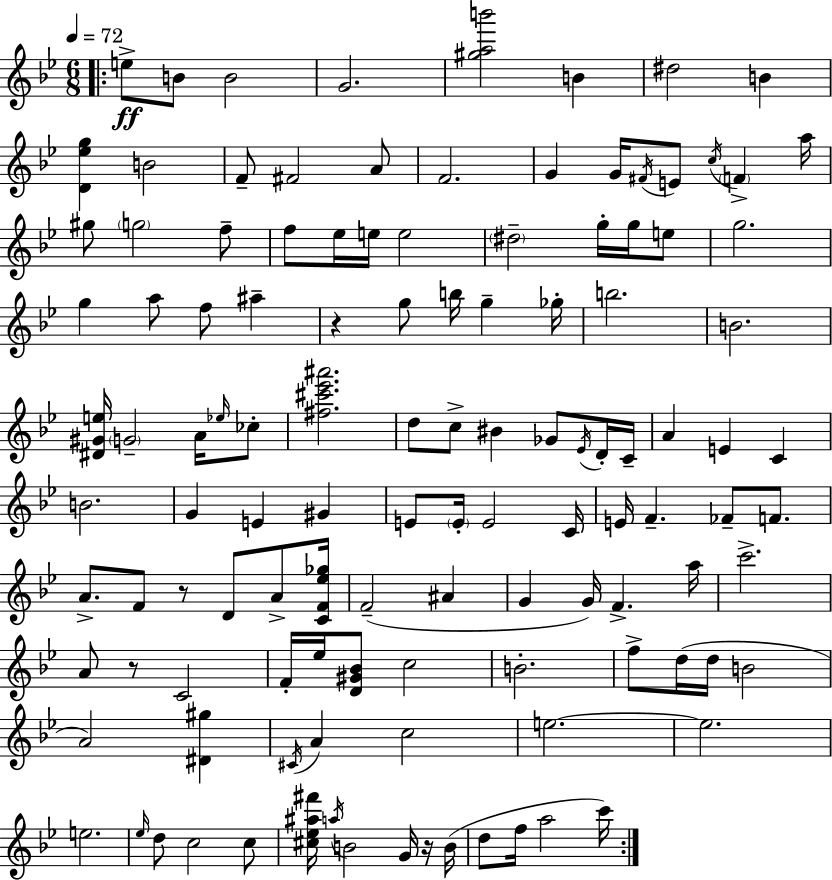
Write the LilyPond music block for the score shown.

{
  \clef treble
  \numericTimeSignature
  \time 6/8
  \key g \minor
  \tempo 4 = 72
  \repeat volta 2 { \bar ".|:" e''8->\ff b'8 b'2 | g'2. | <gis'' a'' b'''>2 b'4 | dis''2 b'4 | \break <d' ees'' g''>4 b'2 | f'8-- fis'2 a'8 | f'2. | g'4 g'16 \acciaccatura { fis'16 } e'8 \acciaccatura { c''16 } \parenthesize f'4-> a''16 | \break gis''8 \parenthesize g''2 f''8-- | f''8 ees''16 e''16 e''2 | \parenthesize dis''2-- g''16-. g''16 e''8 | g''2. | \break g''4 a''8 f''8 ais''4-- | r4 g''8 b''16 g''4-- ges''16-. | b''2. | b'2. | \break <dis' gis' e''>16 \parenthesize g'2-- a'16 \grace { ees''16 } ces''8-. | <fis'' cis''' ees''' ais'''>2. | d''8 c''8-> bis'4 ges'8 \acciaccatura { ees'16 } d'16-. c'16-- | a'4 e'4 c'4 | \break b'2. | g'4 e'4 gis'4 | e'8 \parenthesize e'16-. e'2 c'16 | e'16 f'4.-- fes'8-- f'8. | \break a'8.-> f'8 r8 d'8 a'8-> <c' f' ees'' ges''>16 | f'2--( ais'4 | g'4 g'16) f'4.-> a''16 | c'''2.-> | \break a'8 r8 c'2 | f'16-. ees''16 <d' gis' bes'>8 c''2 | b'2.-. | f''8-> d''16( d''16 b'2 | \break a'2) <dis' gis''>4 | \acciaccatura { cis'16 } a'4 c''2 | e''2.~ | e''2. | \break e''2. | \grace { ees''16 } d''8 c''2 c''8 | <cis'' ees'' ais'' fis'''>16 \acciaccatura { a''16 } b'2 g'16 r16 b'16( | d''8 f''16 a''2 c'''16) | \break }
}